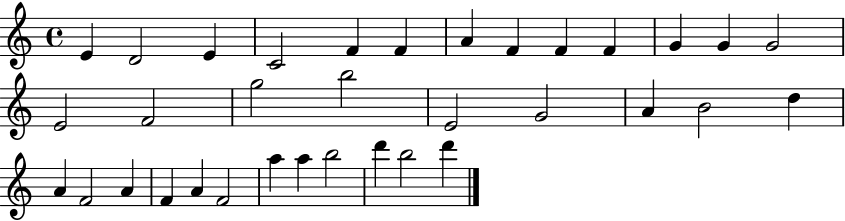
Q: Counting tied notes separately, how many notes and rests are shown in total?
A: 34